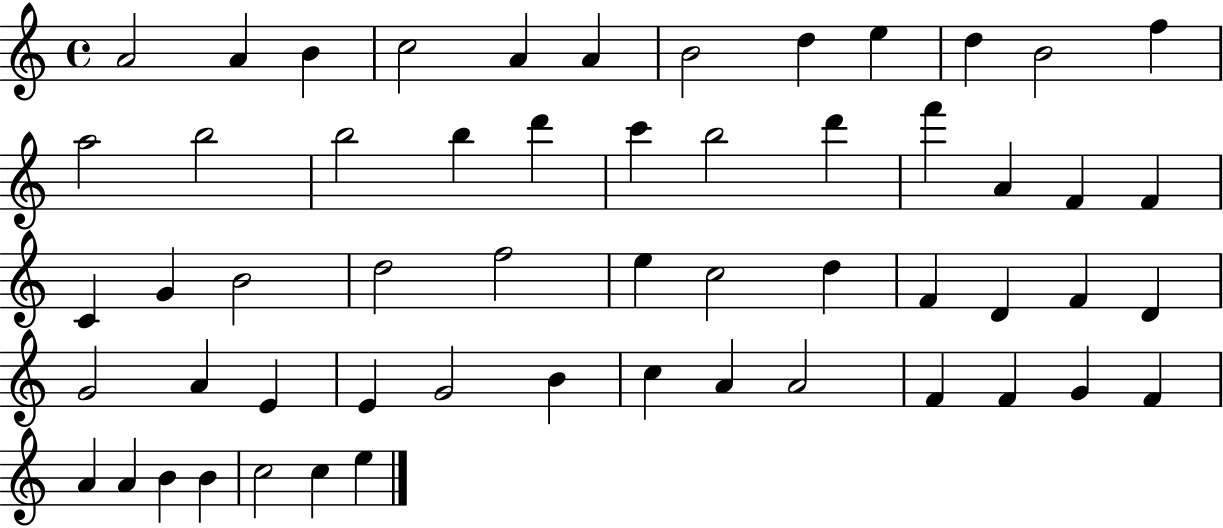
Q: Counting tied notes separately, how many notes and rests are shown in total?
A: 56